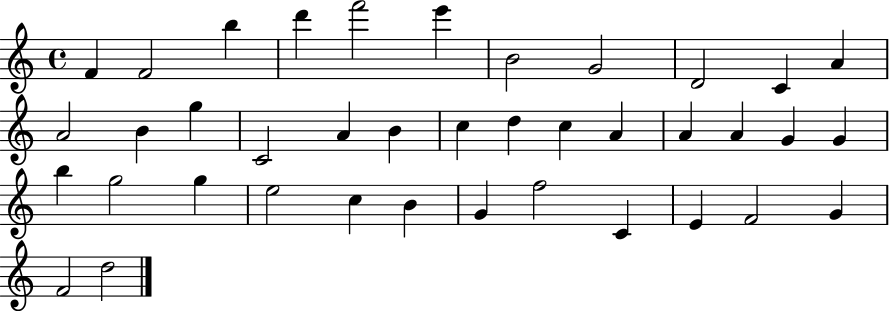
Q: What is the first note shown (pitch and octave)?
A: F4